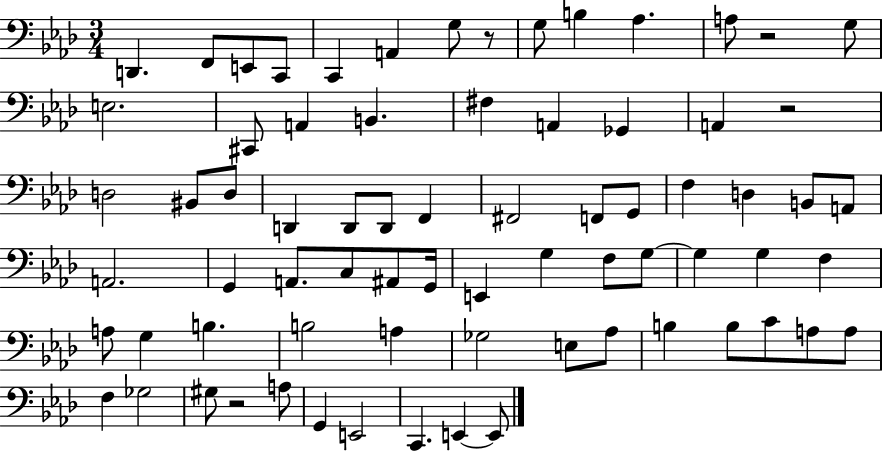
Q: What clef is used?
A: bass